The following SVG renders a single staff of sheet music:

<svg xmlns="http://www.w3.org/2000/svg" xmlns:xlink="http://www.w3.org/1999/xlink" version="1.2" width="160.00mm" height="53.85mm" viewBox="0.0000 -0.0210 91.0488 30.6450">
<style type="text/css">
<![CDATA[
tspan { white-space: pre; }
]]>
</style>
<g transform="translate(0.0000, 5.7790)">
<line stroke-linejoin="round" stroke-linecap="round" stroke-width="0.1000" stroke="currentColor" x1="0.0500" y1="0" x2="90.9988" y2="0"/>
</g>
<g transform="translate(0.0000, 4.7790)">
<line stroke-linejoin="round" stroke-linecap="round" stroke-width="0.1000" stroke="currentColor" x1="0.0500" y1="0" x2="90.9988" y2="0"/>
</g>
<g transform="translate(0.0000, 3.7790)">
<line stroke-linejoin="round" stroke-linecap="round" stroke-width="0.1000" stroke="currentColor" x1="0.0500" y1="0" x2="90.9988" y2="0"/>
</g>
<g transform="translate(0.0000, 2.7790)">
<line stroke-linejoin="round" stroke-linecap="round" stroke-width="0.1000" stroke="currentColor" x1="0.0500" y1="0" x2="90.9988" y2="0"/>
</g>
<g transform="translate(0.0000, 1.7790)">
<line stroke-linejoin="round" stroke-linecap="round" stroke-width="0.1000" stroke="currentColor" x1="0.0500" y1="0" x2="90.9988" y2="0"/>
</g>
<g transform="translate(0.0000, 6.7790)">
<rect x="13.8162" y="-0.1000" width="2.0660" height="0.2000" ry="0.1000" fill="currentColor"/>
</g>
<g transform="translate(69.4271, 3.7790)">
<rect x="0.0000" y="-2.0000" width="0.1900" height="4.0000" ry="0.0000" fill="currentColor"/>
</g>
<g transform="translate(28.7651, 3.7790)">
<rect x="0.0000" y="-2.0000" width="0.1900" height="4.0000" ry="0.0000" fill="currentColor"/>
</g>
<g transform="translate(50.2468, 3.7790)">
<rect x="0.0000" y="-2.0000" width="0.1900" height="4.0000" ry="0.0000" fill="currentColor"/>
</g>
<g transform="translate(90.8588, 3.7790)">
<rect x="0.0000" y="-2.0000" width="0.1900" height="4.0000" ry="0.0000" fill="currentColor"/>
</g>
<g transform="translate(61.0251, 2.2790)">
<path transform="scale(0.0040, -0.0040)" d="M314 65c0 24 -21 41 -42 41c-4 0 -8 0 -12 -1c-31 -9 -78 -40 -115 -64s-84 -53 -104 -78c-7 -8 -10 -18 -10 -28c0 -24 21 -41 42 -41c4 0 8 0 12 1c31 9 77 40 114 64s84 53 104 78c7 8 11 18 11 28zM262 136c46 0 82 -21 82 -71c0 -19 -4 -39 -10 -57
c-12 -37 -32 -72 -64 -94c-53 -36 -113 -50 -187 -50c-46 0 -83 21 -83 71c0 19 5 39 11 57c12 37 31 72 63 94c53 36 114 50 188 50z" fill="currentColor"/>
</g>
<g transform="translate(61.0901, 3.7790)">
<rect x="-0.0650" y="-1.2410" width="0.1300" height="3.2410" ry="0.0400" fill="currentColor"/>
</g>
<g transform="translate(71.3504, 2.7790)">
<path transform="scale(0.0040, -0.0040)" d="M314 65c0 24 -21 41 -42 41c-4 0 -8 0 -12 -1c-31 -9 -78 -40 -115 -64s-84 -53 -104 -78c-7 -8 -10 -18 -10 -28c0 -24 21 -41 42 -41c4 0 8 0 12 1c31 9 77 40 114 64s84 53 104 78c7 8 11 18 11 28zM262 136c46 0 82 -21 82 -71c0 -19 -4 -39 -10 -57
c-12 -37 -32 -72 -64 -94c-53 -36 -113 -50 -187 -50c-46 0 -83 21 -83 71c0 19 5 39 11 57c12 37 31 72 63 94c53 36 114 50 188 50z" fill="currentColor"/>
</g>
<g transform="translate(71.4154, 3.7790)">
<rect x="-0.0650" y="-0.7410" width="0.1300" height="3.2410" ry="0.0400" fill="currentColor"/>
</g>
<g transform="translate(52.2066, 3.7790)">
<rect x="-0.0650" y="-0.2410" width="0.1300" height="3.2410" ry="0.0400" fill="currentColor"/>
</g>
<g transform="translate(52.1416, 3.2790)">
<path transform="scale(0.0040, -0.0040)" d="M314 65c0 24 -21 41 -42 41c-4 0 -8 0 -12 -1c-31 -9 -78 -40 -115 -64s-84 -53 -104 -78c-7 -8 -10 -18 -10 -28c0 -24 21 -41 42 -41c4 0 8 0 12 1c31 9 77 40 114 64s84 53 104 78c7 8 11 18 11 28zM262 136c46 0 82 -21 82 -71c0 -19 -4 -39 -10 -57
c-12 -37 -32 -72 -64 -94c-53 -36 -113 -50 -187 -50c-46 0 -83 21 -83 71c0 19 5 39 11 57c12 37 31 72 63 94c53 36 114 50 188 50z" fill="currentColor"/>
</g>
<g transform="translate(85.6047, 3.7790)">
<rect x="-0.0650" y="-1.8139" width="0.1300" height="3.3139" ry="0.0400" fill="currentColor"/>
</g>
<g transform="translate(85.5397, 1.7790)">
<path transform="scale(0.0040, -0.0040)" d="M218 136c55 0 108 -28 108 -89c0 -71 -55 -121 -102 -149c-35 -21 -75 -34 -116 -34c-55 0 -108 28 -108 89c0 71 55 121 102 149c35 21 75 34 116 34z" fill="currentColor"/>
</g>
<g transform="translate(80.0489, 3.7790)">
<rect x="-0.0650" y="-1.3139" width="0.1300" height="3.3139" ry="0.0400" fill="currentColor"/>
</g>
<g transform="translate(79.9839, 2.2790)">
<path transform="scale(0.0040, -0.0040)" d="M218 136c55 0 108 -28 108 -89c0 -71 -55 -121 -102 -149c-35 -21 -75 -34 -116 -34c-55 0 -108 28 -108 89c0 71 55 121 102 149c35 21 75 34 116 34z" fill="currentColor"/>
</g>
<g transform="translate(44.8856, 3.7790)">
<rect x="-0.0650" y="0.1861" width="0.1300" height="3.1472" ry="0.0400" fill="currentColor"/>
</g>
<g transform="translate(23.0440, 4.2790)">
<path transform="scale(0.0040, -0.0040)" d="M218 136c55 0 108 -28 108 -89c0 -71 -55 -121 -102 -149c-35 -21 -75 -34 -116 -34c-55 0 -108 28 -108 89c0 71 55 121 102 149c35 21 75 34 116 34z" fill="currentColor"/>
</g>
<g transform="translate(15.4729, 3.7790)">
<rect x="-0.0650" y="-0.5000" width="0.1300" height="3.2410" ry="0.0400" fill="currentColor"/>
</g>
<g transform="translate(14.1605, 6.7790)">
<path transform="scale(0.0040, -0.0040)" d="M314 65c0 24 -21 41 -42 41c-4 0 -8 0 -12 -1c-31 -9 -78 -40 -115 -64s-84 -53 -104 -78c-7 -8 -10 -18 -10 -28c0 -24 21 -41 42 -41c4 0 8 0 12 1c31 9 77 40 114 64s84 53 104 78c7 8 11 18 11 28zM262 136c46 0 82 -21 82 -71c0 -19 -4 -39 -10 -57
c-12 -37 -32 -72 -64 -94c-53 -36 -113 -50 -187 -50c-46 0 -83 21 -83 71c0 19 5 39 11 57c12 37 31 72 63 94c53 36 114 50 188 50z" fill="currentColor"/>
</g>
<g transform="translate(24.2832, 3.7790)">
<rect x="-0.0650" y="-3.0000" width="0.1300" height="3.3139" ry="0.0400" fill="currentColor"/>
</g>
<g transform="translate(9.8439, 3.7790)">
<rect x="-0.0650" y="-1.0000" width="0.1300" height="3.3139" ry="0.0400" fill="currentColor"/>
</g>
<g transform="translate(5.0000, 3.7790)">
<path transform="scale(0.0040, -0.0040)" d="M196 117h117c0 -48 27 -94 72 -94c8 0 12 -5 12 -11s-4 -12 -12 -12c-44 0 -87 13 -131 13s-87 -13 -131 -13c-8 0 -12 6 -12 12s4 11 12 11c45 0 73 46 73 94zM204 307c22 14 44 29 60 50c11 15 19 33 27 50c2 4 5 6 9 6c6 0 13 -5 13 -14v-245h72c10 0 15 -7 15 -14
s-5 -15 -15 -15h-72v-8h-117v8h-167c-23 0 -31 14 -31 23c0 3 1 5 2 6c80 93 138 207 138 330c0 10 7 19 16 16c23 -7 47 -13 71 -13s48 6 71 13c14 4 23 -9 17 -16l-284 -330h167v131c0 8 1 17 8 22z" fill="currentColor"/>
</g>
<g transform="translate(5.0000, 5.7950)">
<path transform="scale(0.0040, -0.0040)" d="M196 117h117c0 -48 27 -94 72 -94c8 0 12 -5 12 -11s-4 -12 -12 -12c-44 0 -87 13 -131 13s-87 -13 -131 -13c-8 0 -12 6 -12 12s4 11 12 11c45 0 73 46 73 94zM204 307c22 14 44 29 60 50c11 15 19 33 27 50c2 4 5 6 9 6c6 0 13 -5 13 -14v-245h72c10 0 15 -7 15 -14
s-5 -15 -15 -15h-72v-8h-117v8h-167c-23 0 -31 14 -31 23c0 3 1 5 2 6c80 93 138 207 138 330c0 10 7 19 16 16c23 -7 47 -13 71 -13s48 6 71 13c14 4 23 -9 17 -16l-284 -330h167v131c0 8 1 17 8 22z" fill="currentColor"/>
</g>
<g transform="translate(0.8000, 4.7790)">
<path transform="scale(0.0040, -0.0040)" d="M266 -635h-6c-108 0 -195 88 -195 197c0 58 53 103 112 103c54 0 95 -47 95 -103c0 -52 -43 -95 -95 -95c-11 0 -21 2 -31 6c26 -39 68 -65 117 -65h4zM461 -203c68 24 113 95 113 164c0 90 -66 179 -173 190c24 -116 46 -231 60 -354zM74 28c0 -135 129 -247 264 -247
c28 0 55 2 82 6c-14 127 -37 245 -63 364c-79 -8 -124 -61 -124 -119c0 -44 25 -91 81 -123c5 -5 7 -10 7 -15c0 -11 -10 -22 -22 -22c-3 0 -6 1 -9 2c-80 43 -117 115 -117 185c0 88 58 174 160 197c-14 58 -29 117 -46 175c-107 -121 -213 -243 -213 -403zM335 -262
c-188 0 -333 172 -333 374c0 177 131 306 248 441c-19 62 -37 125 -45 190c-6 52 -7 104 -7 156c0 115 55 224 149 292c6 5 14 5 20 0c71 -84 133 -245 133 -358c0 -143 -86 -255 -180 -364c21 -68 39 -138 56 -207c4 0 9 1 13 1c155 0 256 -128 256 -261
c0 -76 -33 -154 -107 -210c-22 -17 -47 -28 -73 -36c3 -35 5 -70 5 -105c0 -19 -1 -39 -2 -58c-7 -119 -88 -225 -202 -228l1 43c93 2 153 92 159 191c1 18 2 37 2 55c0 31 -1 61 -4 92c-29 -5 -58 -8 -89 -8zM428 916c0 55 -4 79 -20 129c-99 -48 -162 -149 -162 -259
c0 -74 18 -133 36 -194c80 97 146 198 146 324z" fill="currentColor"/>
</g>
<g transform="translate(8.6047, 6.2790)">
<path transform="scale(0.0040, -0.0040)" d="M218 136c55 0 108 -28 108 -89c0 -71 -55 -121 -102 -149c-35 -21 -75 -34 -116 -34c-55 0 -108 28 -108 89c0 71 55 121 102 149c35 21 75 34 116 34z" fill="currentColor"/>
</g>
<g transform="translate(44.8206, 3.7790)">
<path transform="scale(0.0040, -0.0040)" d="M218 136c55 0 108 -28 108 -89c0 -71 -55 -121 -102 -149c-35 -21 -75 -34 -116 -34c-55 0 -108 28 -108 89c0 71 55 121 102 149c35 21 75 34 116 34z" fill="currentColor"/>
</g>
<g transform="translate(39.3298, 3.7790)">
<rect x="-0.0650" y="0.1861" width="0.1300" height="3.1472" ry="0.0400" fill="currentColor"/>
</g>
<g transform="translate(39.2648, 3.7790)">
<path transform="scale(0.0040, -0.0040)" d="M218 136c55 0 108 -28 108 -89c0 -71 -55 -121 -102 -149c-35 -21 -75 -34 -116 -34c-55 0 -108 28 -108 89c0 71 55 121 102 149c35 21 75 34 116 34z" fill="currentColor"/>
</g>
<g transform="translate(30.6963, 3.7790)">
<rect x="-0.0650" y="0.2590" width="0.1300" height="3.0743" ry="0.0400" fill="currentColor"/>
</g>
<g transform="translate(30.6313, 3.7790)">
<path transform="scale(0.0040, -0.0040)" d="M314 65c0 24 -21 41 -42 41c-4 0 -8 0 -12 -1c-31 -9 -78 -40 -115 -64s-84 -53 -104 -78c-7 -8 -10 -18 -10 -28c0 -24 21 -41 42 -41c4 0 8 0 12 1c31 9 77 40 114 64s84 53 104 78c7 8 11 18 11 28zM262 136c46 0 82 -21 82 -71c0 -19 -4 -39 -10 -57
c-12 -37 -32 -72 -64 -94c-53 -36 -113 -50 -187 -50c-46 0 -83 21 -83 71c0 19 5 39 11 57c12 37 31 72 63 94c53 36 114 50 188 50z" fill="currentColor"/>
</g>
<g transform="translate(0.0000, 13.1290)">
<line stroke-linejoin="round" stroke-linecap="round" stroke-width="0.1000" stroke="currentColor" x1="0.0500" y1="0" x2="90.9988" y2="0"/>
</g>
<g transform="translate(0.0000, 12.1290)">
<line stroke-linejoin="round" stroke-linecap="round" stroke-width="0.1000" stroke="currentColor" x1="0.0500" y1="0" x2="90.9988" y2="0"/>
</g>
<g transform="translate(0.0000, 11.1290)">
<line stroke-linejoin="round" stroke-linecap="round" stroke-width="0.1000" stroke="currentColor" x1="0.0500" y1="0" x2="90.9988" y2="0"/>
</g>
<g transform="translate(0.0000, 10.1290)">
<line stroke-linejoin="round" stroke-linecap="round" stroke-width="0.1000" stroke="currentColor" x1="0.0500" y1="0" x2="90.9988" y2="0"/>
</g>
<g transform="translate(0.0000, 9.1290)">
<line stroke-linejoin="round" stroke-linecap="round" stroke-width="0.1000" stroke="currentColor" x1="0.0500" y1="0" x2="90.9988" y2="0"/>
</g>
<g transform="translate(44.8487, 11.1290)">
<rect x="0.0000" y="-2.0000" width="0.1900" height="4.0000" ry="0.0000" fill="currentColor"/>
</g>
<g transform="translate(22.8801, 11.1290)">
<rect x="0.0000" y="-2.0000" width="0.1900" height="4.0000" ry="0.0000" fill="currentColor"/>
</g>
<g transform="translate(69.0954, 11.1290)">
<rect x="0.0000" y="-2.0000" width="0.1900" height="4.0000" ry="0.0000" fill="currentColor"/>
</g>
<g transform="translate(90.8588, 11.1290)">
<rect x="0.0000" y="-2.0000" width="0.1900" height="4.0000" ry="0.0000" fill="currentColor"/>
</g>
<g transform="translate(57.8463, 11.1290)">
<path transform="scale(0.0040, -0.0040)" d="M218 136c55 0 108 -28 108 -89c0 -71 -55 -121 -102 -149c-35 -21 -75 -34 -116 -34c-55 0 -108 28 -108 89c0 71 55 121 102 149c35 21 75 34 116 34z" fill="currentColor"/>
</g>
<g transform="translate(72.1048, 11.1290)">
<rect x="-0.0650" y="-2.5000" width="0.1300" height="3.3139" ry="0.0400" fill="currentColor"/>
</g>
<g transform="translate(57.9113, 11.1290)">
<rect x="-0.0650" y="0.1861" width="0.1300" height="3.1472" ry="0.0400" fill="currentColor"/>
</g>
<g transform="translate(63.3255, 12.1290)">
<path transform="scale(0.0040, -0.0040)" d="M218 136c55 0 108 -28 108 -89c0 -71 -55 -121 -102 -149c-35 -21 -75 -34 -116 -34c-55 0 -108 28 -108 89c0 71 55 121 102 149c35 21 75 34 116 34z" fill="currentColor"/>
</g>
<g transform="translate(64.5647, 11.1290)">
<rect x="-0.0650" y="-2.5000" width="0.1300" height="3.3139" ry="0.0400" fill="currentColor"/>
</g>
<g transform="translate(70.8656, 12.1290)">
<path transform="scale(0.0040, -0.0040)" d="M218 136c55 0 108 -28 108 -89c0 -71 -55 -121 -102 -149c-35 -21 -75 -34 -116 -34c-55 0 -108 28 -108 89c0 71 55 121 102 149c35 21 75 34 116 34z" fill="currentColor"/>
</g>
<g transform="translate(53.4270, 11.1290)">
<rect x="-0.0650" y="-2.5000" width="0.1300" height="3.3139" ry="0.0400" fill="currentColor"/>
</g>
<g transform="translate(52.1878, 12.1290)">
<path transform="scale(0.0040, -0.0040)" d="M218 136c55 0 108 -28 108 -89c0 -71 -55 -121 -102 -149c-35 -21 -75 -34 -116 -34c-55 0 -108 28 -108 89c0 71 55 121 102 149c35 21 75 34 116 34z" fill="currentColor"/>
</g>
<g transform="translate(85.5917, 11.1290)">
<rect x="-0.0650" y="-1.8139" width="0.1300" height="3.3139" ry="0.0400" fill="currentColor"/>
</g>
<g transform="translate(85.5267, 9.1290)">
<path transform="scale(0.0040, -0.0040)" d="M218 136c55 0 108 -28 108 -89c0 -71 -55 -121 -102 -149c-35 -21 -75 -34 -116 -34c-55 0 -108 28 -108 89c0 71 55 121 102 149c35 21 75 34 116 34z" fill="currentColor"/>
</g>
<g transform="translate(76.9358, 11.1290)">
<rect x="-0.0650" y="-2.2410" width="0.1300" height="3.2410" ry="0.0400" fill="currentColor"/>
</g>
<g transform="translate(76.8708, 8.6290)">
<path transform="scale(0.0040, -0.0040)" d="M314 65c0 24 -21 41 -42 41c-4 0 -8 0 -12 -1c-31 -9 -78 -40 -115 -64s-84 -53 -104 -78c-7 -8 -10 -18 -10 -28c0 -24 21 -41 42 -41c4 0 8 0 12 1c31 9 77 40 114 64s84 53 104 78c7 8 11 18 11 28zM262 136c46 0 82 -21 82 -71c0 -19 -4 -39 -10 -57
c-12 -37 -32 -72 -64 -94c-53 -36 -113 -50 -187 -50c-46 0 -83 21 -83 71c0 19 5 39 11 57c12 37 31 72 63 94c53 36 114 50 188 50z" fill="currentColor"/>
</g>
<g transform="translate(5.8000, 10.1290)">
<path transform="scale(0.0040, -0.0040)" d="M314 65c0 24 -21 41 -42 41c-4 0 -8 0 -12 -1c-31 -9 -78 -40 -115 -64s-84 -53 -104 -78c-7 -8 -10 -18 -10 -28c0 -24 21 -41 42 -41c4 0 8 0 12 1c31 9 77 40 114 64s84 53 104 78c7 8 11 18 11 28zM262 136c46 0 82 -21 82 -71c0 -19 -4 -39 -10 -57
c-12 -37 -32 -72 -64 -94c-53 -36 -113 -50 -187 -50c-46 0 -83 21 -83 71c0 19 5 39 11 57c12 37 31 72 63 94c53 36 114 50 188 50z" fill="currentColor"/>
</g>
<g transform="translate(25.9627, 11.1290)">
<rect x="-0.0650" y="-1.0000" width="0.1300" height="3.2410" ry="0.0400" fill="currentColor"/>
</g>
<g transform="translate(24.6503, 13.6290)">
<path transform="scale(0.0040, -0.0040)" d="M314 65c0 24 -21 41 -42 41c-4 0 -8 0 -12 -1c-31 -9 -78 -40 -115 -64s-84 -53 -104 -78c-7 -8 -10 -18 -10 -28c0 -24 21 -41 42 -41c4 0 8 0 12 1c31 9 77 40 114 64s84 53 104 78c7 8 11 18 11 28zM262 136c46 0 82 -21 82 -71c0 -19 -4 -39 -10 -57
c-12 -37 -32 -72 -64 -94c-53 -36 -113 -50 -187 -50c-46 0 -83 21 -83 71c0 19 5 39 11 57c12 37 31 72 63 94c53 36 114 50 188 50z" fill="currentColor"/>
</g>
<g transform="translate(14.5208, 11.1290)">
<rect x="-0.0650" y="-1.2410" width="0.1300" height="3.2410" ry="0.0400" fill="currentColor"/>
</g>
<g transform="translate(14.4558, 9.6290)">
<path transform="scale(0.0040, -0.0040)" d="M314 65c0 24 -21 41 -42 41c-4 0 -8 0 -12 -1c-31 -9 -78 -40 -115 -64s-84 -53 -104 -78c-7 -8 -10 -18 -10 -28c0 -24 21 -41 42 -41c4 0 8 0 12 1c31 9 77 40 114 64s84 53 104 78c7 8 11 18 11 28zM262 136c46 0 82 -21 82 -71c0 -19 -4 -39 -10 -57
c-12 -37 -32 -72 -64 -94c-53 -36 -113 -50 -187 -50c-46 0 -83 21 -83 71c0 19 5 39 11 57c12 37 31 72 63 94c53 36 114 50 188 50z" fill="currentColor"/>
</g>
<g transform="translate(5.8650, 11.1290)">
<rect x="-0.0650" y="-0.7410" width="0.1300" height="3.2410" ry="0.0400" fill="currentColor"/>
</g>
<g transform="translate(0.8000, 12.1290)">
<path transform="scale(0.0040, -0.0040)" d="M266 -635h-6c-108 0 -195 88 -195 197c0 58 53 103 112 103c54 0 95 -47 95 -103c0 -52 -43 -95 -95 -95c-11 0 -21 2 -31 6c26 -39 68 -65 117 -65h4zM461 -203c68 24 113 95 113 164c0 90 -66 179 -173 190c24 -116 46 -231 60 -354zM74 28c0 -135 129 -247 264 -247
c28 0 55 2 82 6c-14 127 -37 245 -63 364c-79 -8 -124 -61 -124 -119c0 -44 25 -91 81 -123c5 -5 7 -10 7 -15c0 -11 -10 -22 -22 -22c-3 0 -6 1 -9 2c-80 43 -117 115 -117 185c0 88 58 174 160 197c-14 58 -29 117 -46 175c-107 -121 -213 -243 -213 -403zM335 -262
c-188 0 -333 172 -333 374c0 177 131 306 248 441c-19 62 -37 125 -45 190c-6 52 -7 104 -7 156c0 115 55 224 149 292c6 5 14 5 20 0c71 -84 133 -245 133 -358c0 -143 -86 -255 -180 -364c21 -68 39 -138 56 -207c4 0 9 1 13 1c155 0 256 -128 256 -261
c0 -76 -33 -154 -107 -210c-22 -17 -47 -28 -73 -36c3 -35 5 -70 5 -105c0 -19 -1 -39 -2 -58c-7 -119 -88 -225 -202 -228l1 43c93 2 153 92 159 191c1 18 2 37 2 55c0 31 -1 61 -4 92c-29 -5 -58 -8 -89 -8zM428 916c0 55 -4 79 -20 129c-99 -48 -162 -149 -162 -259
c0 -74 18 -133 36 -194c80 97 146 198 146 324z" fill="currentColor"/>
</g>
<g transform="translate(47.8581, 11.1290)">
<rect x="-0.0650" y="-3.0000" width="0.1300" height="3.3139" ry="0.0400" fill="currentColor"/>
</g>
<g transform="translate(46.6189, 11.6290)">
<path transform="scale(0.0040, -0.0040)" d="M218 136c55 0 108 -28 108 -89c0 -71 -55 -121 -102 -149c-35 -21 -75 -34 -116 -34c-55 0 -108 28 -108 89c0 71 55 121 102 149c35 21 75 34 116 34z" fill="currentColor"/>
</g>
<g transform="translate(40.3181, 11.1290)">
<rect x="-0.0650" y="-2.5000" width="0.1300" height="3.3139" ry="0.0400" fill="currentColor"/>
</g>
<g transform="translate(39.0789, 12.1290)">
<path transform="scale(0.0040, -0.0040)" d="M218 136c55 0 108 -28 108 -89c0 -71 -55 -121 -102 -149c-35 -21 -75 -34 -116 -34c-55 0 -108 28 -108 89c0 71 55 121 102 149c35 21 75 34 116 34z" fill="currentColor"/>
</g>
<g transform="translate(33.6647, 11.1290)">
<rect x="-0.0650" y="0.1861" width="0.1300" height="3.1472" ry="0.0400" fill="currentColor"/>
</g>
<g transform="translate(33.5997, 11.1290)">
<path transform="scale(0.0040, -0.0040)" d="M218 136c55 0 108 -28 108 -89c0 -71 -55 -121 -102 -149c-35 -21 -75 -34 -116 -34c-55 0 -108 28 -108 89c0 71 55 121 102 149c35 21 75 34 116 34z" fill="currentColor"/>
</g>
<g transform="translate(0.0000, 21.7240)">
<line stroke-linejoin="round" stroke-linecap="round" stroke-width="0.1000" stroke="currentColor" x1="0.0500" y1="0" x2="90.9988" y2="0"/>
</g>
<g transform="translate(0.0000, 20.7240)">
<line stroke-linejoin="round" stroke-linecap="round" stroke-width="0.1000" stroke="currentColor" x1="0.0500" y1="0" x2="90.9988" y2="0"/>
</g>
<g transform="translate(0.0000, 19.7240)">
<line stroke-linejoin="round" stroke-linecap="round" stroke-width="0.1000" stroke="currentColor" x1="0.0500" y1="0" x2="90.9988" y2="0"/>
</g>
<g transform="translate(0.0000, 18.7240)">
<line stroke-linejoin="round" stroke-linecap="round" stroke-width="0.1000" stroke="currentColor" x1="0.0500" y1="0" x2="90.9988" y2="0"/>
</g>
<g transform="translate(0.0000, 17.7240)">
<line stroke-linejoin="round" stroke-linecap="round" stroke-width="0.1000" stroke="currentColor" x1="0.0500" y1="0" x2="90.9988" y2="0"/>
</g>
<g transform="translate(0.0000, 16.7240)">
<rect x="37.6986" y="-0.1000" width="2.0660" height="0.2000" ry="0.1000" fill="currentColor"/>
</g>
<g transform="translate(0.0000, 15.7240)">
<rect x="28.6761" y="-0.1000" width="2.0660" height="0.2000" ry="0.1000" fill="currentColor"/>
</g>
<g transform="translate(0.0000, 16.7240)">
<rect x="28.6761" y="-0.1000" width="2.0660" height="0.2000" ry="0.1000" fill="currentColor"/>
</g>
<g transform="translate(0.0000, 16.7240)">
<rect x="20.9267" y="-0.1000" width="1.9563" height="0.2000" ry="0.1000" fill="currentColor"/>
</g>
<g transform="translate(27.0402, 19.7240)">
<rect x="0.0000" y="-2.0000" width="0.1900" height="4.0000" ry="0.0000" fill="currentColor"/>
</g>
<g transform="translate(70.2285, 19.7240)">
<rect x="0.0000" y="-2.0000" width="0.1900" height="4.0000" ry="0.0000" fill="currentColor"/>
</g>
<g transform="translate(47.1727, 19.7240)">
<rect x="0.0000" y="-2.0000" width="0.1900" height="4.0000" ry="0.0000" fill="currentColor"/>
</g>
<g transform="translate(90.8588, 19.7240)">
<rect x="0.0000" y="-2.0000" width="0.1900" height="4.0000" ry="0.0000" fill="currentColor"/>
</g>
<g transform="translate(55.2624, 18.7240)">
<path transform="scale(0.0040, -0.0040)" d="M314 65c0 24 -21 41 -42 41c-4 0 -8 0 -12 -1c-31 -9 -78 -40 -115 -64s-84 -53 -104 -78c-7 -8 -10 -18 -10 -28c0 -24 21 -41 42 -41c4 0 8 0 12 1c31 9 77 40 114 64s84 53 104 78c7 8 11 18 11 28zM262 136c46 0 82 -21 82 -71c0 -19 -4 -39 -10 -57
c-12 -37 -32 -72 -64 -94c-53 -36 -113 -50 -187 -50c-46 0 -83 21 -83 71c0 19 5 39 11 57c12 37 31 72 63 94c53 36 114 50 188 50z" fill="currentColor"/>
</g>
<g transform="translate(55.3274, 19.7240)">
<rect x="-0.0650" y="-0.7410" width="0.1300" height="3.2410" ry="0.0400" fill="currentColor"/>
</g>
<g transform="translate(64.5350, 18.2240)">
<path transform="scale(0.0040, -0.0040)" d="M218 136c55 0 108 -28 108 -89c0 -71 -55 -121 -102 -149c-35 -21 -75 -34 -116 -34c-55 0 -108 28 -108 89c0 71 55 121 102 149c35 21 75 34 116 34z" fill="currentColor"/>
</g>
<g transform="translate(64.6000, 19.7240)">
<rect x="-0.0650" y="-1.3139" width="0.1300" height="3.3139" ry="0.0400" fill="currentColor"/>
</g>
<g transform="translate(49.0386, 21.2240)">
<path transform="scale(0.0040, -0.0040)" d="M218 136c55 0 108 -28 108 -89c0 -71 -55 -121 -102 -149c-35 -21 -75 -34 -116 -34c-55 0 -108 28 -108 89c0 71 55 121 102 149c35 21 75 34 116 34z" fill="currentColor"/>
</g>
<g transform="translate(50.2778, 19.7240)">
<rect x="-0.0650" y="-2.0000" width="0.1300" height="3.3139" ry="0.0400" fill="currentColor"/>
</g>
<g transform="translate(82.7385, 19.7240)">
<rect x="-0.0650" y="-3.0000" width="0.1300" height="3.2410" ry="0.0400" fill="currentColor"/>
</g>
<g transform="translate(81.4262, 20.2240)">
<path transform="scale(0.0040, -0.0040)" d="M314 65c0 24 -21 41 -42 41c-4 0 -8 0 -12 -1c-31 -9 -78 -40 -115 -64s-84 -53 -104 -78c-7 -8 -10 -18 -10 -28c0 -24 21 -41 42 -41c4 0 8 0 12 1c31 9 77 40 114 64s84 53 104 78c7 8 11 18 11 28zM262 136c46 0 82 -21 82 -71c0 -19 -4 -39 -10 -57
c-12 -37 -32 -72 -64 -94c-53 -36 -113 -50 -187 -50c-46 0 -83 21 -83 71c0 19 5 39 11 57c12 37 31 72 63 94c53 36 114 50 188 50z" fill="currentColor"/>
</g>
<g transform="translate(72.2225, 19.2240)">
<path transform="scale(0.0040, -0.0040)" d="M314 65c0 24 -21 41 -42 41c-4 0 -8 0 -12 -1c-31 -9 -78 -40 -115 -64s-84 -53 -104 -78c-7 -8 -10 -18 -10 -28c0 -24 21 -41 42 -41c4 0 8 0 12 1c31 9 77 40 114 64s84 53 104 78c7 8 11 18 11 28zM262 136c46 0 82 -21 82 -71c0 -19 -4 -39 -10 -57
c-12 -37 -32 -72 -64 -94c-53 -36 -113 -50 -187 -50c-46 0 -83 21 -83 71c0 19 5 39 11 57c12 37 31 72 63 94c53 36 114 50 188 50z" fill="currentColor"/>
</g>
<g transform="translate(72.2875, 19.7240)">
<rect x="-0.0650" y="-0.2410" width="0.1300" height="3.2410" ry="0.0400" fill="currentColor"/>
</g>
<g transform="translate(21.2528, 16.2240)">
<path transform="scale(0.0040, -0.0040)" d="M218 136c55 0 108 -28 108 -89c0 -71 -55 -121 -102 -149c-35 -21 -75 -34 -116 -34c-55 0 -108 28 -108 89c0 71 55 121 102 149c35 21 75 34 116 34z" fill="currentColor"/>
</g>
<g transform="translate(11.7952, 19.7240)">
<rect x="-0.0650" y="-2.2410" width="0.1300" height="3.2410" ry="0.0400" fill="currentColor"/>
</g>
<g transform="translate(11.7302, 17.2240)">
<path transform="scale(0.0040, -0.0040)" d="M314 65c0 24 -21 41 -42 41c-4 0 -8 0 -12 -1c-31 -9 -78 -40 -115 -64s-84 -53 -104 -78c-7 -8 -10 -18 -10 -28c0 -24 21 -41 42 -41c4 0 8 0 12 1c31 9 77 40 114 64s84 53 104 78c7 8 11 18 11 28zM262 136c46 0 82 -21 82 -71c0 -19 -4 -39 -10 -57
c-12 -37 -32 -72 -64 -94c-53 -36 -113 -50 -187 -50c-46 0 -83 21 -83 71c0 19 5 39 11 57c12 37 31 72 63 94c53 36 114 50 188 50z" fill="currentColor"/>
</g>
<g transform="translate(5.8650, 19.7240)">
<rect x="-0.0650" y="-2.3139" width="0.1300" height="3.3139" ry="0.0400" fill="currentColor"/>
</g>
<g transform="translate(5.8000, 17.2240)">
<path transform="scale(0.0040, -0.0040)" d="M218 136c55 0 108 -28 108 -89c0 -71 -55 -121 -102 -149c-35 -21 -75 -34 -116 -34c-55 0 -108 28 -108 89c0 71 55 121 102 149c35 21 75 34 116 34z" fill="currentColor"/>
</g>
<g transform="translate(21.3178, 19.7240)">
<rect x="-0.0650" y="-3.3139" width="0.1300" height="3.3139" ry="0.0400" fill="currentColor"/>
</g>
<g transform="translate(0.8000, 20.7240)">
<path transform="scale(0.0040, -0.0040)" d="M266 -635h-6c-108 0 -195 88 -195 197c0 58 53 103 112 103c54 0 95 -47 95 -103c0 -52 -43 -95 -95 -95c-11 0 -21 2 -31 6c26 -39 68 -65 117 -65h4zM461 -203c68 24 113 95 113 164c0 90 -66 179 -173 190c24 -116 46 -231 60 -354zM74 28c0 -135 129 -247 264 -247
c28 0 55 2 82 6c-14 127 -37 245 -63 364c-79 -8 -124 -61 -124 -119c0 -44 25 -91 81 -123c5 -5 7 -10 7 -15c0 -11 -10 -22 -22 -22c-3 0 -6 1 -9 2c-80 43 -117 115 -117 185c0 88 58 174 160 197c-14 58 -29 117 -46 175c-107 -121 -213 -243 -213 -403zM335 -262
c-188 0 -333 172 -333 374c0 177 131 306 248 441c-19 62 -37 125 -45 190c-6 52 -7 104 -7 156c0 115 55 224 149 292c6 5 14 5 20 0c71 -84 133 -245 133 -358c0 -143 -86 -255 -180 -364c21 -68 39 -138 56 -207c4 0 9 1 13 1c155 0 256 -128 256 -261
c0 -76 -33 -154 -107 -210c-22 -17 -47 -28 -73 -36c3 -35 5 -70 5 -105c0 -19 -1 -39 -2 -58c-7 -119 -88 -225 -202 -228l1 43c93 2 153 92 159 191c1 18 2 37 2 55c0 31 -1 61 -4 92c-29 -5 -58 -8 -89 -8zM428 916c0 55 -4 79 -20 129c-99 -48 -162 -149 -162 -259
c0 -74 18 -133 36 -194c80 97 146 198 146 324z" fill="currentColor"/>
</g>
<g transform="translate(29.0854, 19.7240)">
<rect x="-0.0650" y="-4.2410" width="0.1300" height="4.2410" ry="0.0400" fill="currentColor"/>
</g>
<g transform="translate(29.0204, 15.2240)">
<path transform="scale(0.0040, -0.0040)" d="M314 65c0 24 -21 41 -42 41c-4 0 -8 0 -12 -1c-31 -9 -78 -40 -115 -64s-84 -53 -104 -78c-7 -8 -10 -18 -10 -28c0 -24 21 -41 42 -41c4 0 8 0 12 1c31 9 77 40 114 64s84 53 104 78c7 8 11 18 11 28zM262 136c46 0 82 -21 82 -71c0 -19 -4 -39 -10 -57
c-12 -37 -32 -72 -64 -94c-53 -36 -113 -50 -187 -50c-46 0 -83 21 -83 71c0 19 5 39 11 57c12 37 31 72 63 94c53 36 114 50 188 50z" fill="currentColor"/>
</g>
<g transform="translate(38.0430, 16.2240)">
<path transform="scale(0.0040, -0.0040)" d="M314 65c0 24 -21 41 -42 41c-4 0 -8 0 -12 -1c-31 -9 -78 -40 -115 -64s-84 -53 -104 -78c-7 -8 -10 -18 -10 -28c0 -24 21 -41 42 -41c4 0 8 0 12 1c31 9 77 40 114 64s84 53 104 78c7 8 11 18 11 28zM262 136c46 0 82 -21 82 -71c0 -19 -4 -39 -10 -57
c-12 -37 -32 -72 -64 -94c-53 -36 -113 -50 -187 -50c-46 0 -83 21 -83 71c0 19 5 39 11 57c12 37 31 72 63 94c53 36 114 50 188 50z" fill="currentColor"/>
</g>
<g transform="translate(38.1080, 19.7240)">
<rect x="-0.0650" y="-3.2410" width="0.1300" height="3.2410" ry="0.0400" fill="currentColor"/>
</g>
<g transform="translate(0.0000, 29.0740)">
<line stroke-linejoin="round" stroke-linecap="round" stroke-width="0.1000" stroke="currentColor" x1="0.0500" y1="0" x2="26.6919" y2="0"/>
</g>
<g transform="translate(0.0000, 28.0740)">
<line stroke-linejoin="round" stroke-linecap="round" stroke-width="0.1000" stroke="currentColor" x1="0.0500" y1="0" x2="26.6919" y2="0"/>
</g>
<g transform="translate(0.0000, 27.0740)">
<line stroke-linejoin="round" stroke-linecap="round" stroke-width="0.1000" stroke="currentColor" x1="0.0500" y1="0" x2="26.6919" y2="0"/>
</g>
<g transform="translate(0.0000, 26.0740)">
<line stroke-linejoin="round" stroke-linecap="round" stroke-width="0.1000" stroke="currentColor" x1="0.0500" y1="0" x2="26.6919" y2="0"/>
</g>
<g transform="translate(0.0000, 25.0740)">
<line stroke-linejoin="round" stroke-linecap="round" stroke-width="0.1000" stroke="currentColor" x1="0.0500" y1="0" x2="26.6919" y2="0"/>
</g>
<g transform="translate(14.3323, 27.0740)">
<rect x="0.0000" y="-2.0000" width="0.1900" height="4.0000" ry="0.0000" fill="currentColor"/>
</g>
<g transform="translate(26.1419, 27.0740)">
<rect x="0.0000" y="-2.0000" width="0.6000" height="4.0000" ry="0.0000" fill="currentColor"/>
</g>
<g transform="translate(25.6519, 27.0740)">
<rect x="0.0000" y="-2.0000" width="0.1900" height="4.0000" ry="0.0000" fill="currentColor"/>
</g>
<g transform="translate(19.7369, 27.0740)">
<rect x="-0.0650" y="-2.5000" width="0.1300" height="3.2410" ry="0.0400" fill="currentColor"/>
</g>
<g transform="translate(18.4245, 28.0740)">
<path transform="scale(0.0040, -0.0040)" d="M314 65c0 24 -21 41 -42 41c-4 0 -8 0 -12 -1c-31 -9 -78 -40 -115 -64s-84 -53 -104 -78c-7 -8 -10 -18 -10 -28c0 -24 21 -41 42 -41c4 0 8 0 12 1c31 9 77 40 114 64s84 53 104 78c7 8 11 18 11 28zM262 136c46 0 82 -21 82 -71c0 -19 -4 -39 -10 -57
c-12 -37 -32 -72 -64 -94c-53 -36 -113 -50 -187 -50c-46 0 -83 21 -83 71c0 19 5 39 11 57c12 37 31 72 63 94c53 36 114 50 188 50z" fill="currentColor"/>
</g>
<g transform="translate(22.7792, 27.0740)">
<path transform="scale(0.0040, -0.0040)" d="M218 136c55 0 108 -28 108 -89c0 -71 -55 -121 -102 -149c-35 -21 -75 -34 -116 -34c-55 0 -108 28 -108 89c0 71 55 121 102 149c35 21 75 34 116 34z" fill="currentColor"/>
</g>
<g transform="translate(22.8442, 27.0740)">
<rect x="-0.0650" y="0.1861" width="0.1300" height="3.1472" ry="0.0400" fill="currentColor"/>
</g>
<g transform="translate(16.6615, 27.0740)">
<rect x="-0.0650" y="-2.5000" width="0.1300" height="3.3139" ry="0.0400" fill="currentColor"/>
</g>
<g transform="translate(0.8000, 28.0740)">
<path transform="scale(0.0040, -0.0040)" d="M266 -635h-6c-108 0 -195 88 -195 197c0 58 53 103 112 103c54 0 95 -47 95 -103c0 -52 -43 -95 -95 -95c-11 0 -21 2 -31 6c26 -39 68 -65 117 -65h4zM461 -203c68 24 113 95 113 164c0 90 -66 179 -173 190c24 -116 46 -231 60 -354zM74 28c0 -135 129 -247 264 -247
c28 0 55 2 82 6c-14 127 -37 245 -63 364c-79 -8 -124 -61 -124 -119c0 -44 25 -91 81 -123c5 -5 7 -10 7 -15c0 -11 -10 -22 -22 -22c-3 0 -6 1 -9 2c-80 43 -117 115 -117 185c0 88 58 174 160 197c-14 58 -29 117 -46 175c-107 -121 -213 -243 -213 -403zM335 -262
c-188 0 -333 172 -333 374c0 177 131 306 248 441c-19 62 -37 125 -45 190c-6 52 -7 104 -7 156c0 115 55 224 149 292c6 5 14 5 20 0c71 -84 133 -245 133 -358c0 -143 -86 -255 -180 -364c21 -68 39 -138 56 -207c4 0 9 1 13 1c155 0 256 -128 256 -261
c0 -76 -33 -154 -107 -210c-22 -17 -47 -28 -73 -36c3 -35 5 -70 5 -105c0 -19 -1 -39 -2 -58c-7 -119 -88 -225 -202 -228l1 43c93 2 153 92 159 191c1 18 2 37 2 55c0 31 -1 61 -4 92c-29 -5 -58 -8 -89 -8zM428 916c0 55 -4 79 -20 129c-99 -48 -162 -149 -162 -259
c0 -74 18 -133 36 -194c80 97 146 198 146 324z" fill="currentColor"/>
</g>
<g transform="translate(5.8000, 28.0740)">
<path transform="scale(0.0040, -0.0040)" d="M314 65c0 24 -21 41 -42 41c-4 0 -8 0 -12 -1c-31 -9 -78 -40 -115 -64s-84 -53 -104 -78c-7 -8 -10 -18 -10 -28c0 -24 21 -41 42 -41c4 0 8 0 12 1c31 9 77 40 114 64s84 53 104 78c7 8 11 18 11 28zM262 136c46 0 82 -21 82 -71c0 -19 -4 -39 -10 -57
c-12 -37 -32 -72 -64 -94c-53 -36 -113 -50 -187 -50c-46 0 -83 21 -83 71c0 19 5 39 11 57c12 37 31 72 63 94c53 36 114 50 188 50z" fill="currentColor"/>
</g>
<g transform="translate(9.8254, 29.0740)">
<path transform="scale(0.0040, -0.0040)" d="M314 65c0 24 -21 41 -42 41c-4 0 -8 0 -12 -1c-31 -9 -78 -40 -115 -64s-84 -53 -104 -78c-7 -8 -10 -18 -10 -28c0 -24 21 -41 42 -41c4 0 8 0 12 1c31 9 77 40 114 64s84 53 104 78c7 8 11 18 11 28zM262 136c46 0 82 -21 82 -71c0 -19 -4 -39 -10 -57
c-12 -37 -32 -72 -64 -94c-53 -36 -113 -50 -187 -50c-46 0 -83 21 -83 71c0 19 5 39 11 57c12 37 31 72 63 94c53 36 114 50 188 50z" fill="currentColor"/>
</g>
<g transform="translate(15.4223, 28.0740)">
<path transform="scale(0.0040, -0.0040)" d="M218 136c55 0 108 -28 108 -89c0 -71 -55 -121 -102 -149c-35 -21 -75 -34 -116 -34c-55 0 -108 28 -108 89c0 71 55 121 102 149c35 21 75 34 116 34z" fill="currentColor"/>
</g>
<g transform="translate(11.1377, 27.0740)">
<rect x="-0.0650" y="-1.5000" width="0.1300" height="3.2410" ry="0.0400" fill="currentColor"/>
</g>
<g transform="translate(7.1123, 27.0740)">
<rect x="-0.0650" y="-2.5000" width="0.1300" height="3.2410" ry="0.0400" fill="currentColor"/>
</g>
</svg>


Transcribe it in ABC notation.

X:1
T:
M:4/4
L:1/8
K:C
D2 C4 A2 | B4 B2 B2 | c4 e4 | d4 e2 f2 |
d4 e4 | D4 B2 G2 | A2 G2 B2 G2 | G2 g4 f2 |
g2 g4 b2 | d'4 b4 | F2 d4 e2 | c4 A4 |
G4 E4 | G2 G4 B2 |]